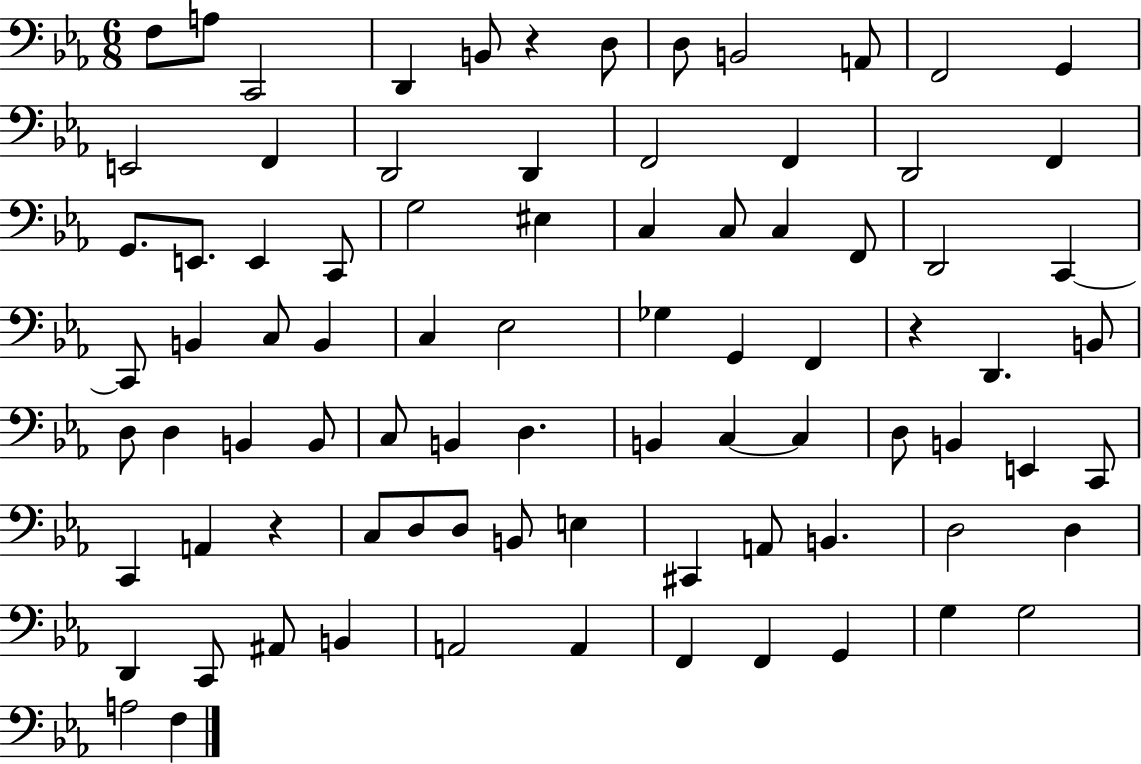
F3/e A3/e C2/h D2/q B2/e R/q D3/e D3/e B2/h A2/e F2/h G2/q E2/h F2/q D2/h D2/q F2/h F2/q D2/h F2/q G2/e. E2/e. E2/q C2/e G3/h E#3/q C3/q C3/e C3/q F2/e D2/h C2/q C2/e B2/q C3/e B2/q C3/q Eb3/h Gb3/q G2/q F2/q R/q D2/q. B2/e D3/e D3/q B2/q B2/e C3/e B2/q D3/q. B2/q C3/q C3/q D3/e B2/q E2/q C2/e C2/q A2/q R/q C3/e D3/e D3/e B2/e E3/q C#2/q A2/e B2/q. D3/h D3/q D2/q C2/e A#2/e B2/q A2/h A2/q F2/q F2/q G2/q G3/q G3/h A3/h F3/q